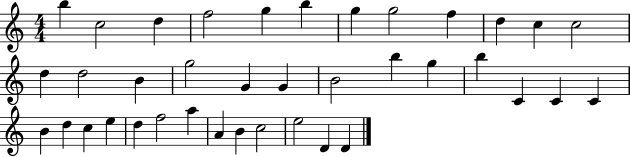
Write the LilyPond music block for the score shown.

{
  \clef treble
  \numericTimeSignature
  \time 4/4
  \key c \major
  b''4 c''2 d''4 | f''2 g''4 b''4 | g''4 g''2 f''4 | d''4 c''4 c''2 | \break d''4 d''2 b'4 | g''2 g'4 g'4 | b'2 b''4 g''4 | b''4 c'4 c'4 c'4 | \break b'4 d''4 c''4 e''4 | d''4 f''2 a''4 | a'4 b'4 c''2 | e''2 d'4 d'4 | \break \bar "|."
}